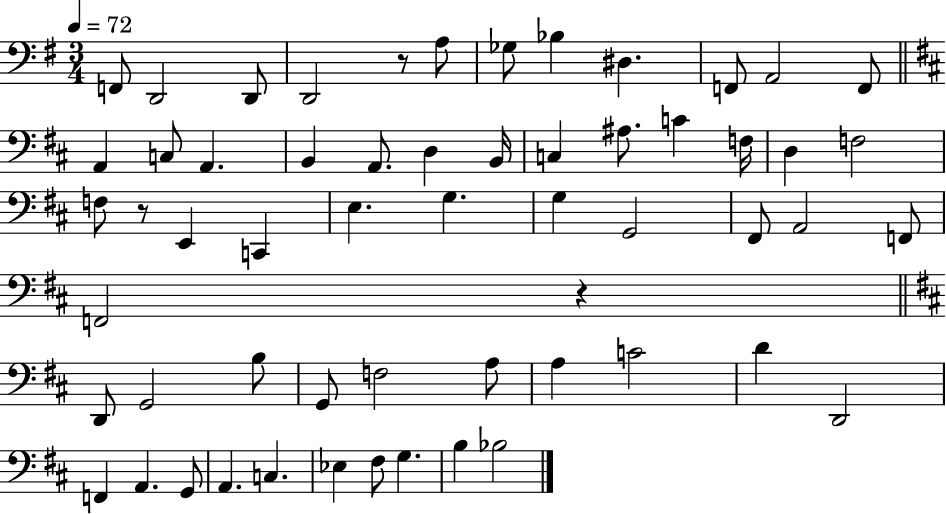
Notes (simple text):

F2/e D2/h D2/e D2/h R/e A3/e Gb3/e Bb3/q D#3/q. F2/e A2/h F2/e A2/q C3/e A2/q. B2/q A2/e. D3/q B2/s C3/q A#3/e. C4/q F3/s D3/q F3/h F3/e R/e E2/q C2/q E3/q. G3/q. G3/q G2/h F#2/e A2/h F2/e F2/h R/q D2/e G2/h B3/e G2/e F3/h A3/e A3/q C4/h D4/q D2/h F2/q A2/q. G2/e A2/q. C3/q. Eb3/q F#3/e G3/q. B3/q Bb3/h